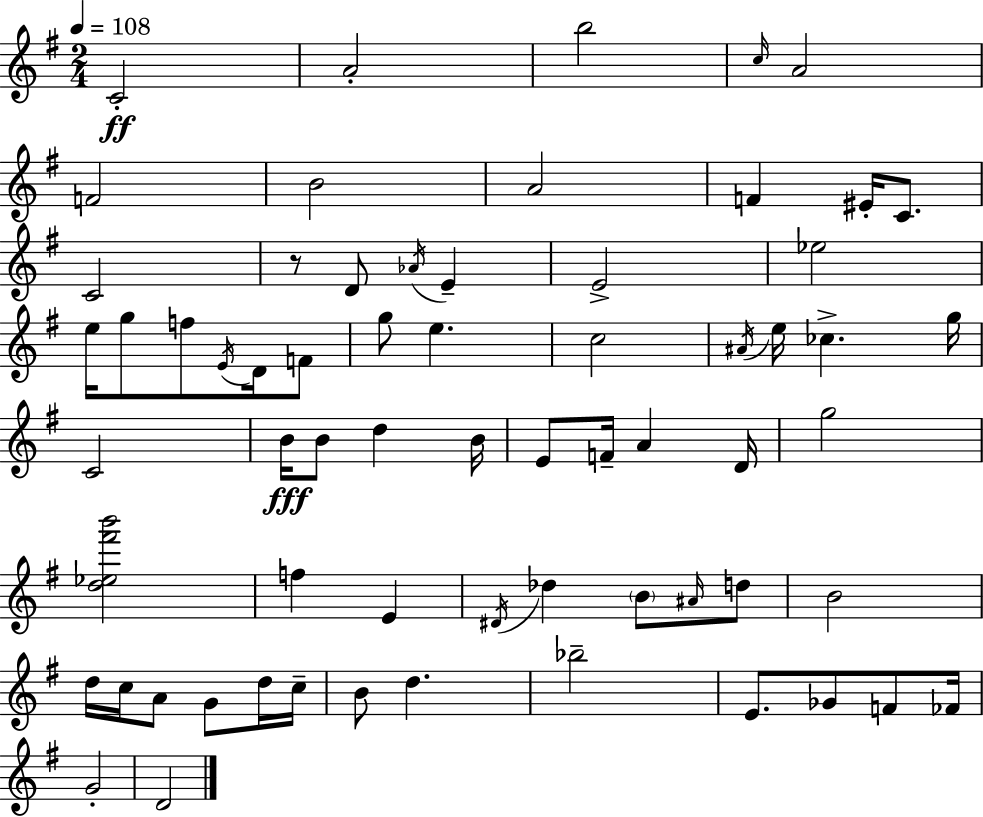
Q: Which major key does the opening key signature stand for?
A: G major